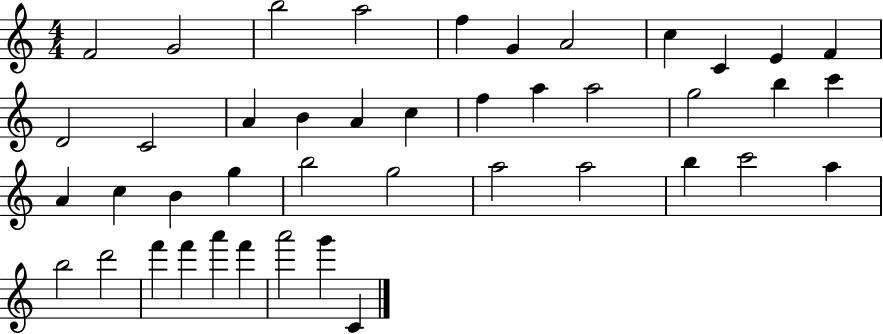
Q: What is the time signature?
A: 4/4